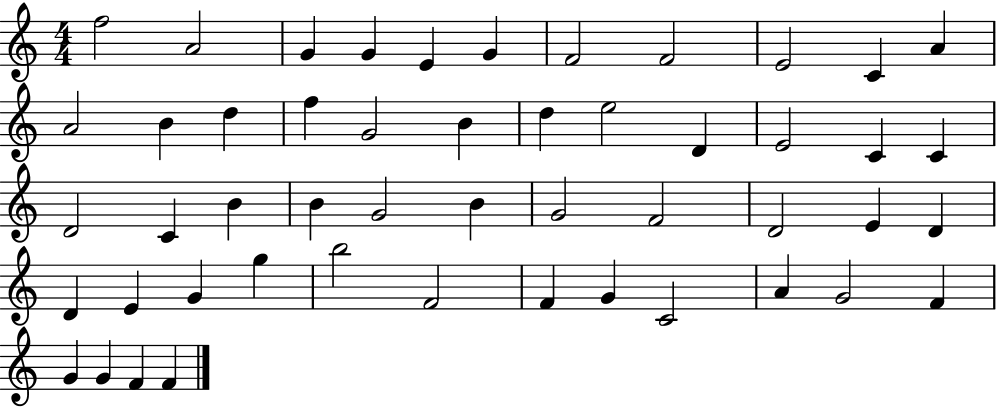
X:1
T:
M:4/4
L:1/8
K:C
f4 A4 | G2 G2 E2 G2 | F4 F4 | E4 C2 A2 |
A4 B2 d2 | f2 G4 B2 | d2 e4 D2 | E4 C2 C2 |
D4 C2 B2 | B2 G4 B2 | G4 F4 | D4 E2 D2 |
D2 E2 G2 g2 | b4 F4 | F2 G2 C4 | A2 G4 F2 |
G2 G2 F2 F2 |]